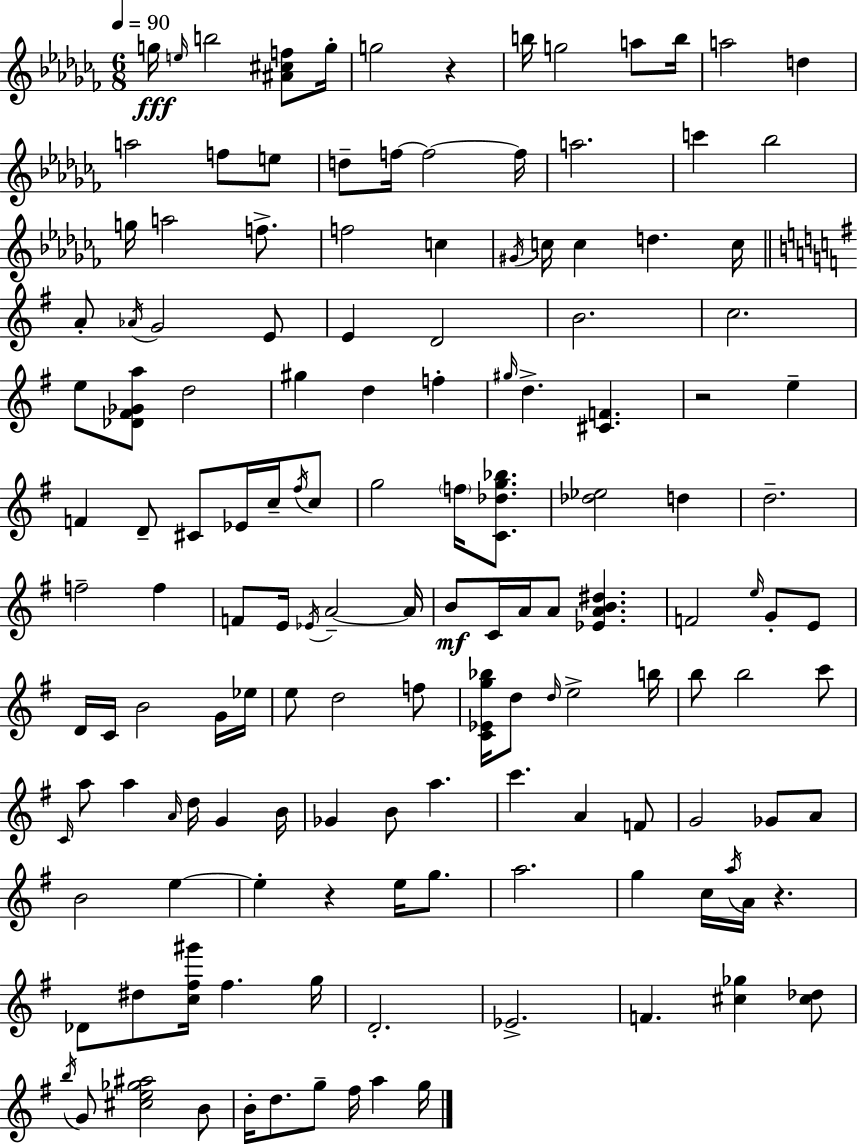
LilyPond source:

{
  \clef treble
  \numericTimeSignature
  \time 6/8
  \key aes \minor
  \tempo 4 = 90
  g''16\fff \grace { e''16 } b''2 <ais' cis'' f''>8 g''16-. | g''2 r4 | b''16 g''2 a''8 b''16 | a''2 d''4 | \break a''2 f''8 e''8 | d''8-- f''16~ f''2~ f''16 | a''2. | c'''4 bes''2 | \break g''16 a''2 f''8.-> | f''2 c''4 | \acciaccatura { gis'16 } c''16 c''4 d''4. c''16 | \bar "||" \break \key e \minor a'8-. \acciaccatura { aes'16 } g'2 e'8 | e'4 d'2 | b'2. | c''2. | \break e''8 <des' fis' ges' a''>8 d''2 | gis''4 d''4 f''4-. | \grace { gis''16 } d''4.-> <cis' f'>4. | r2 e''4-- | \break f'4 d'8-- cis'8 ees'16 c''16-- \acciaccatura { fis''16 } c''8 | g''2 \parenthesize f''16 <c' des'' g'' bes''>8. | <des'' ees''>2 d''4 | d''2.-- | \break f''2-- f''4 | f'8 e'16 \acciaccatura { ees'16 } a'2--~ a'16 | b'8\mf c'16 a'16 a'8 <ees' a' b' dis''>4. | f'2 \grace { e''16 } g'8-. e'8 | \break d'16 c'16 b'2 g'16 ees''16 | e''8 d''2 f''8 | <c' ees' g'' bes''>16 d''8 \grace { d''16 } e''2-> b''16 | b''8 b''2 c'''8 | \break \grace { c'16 } a''8 a''4 \grace { a'16 } d''16 g'4 b'16 | ges'4 b'8 a''4. | c'''4. a'4 f'8 | g'2 ges'8 a'8 | \break b'2 e''4~ | e''4-. r4 e''16 g''8. | a''2. | g''4 c''16 \acciaccatura { a''16 } a'16 r4. | \break des'8 dis''8 <c'' fis'' gis'''>16 fis''4. g''16 | d'2.-. | ees'2.-> | f'4. <cis'' ges''>4 <cis'' des''>8 | \break \acciaccatura { b''16 } g'8 <cis'' e'' ges'' ais''>2 b'8 | b'16-. d''8. g''8-- fis''16 a''4 g''16 | \bar "|."
}